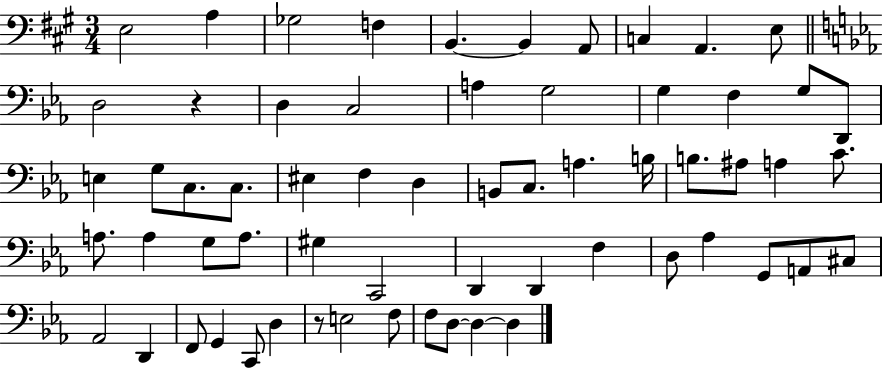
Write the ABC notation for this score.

X:1
T:
M:3/4
L:1/8
K:A clef=bass
E,4 A,2 | _G,4 =F,2 | B,,3- B,,2 A,, | =C,2 A,,3 E, ||
K:Cm clef=bass
D,4 z2 | D,2 C,4 | =A,2 G,4 | G,2 F,2 G, D,, |
=E,2 G, C,3/2 C,3/2 | ^E,2 F,2 D,2 | =B,, C,3/2 =A,3 =B,/2 | =B,3/2 ^A, =A,2 C3/2 |
=A,3/2 =A,2 G, =A,3/2 | ^G,2 C,,4 | D,,2 D,,2 F,2 | D, A,2 G,, =A,, ^C, |
A,,4 D,,2 | F,, G,,2 C,, D,2 | z =E,4 F, | F, D,- D,2- D,2 |]